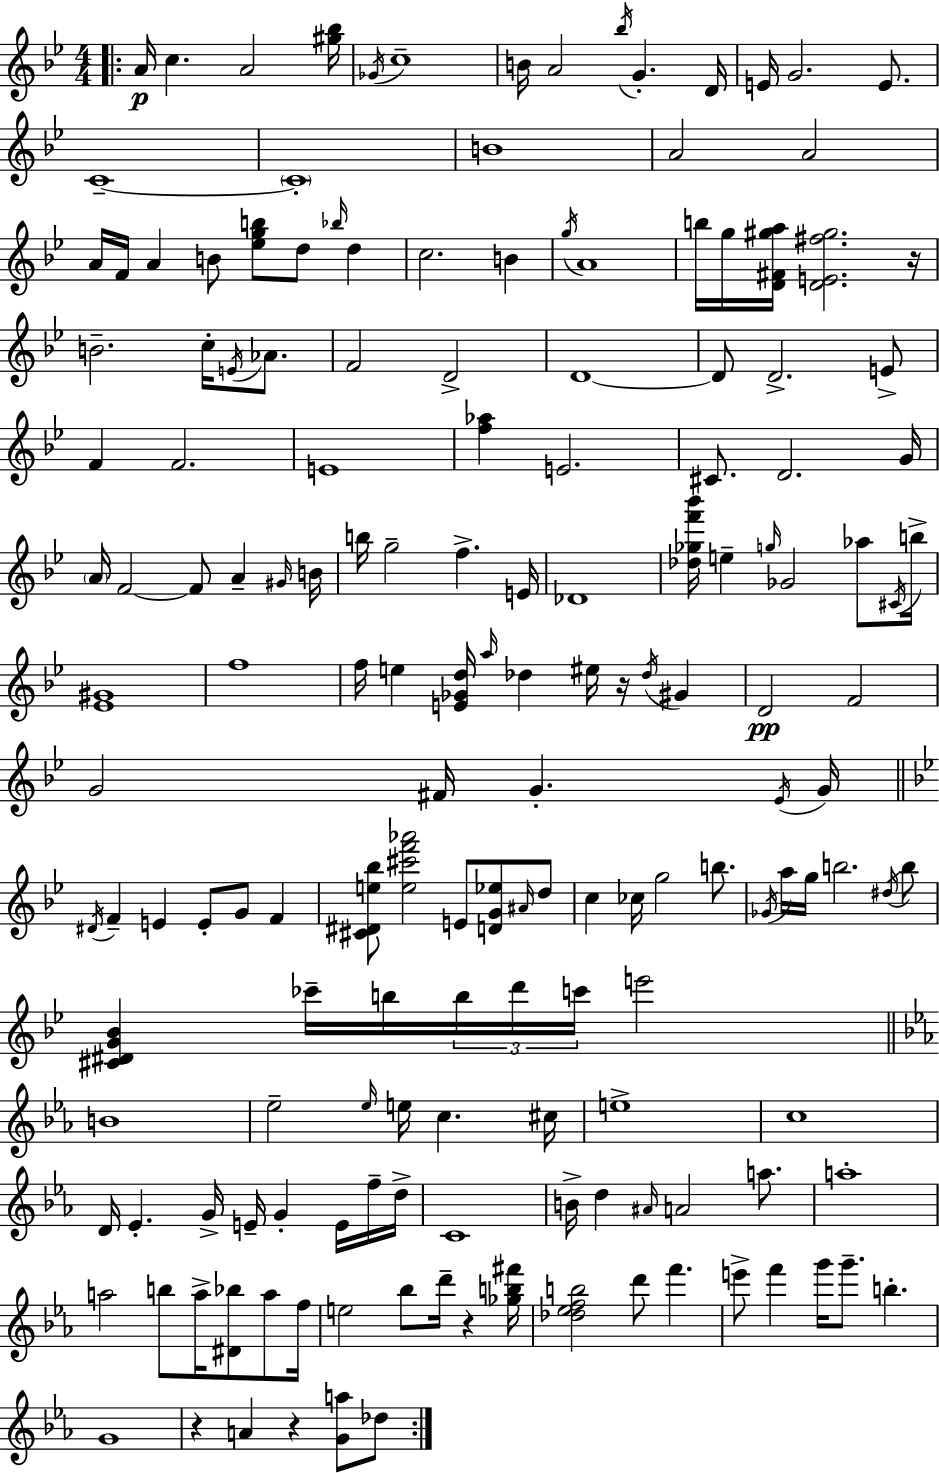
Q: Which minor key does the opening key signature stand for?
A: G minor